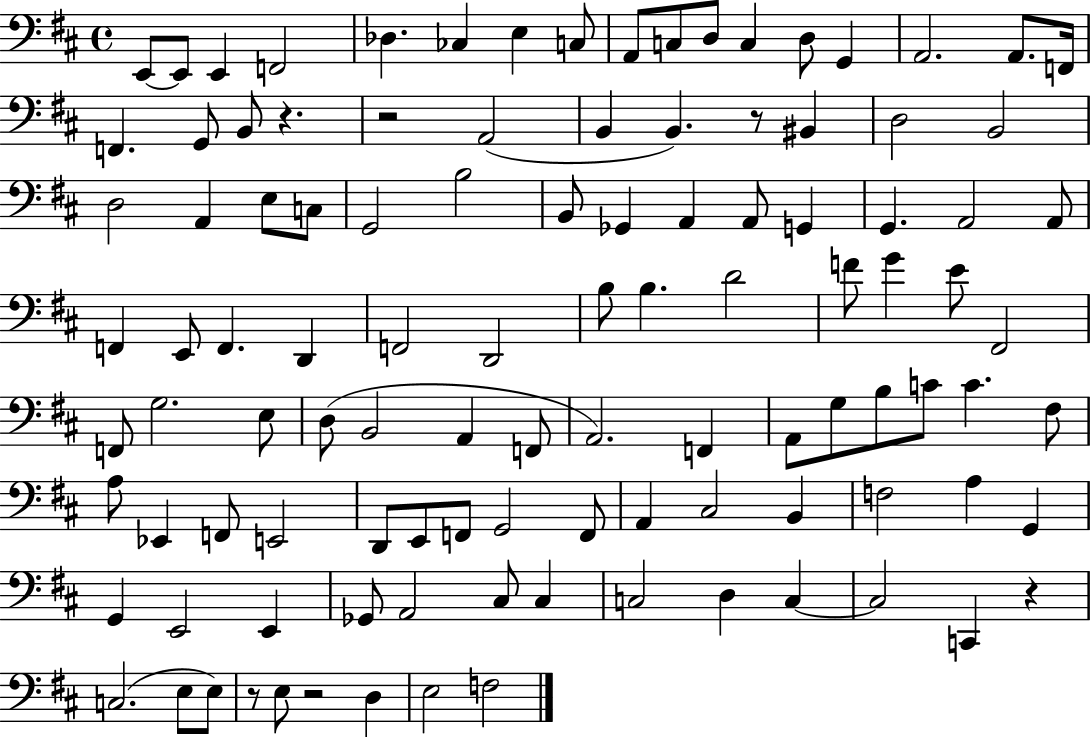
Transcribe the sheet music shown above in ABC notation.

X:1
T:
M:C
L:1/8
K:D clef=bass
E,,- E,, E,,2 =F,,4 | _D,3 _C,2 E,2 =C, | A,, =C, D, =C,2 D, G,,2 | A,,6 A,,3/2 =F,,/2 |
=F,,3 G,, B,, z3 | z4 (A,,4 | B,,2 B,,3) z ^B,,2 | D,4 B,,4 |
D,4 A,,2 E, =C, | G,,4 B,4 | B,, _G,,2 A,,2 A,, =G,,2 | G,,3 A,,4 A,, |
=F,,2 E,, =F,,3 D,,2 | =F,,4 D,,4 | B, B,3 D4 | =F G2 E ^F,,4 |
=F,, G,6 E, | (D, B,,4 A,,2 =F,, | A,,6) =F,,2 | A,, G, B, =C =C3 F, |
A, _E,,2 =F,, =E,,4 | D,, E,, =F,, G,,4 =F,, | A,,2 C,4 B,,2 | =F,4 A,2 G,,2 |
G,,2 E,,4 E,,2 | _G,, A,,4 C, C,2 | =C,4 D,2 =C,2- | =C,4 =C,,2 z2 |
(=C,6 E, E,) | z E, z4 D,2 | E,4 =F,4 |]